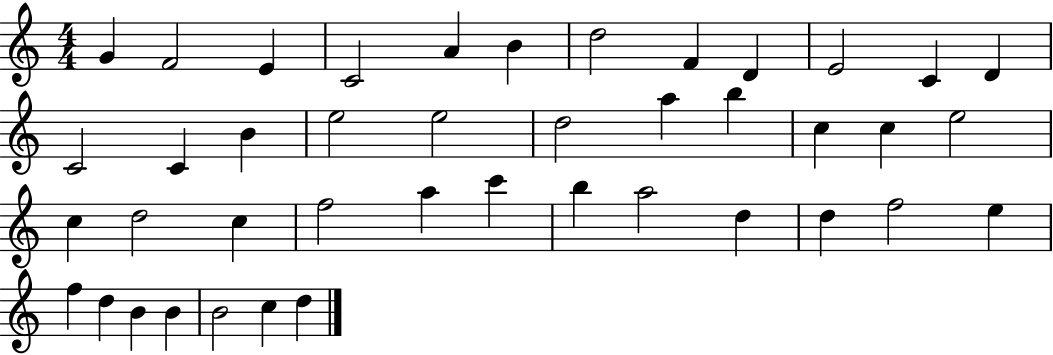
X:1
T:
M:4/4
L:1/8
K:C
G2 F4 E2 | C4 A2 B2 | d4 F2 D2 | E4 C2 D2 |
C4 C2 B2 | e4 e4 | d4 a2 b2 | c2 c2 e4 |
c2 d4 c2 | f4 a2 c'2 | b2 a4 d2 | d2 f4 e2 |
f2 d2 B2 B2 | B4 c2 d2 |]